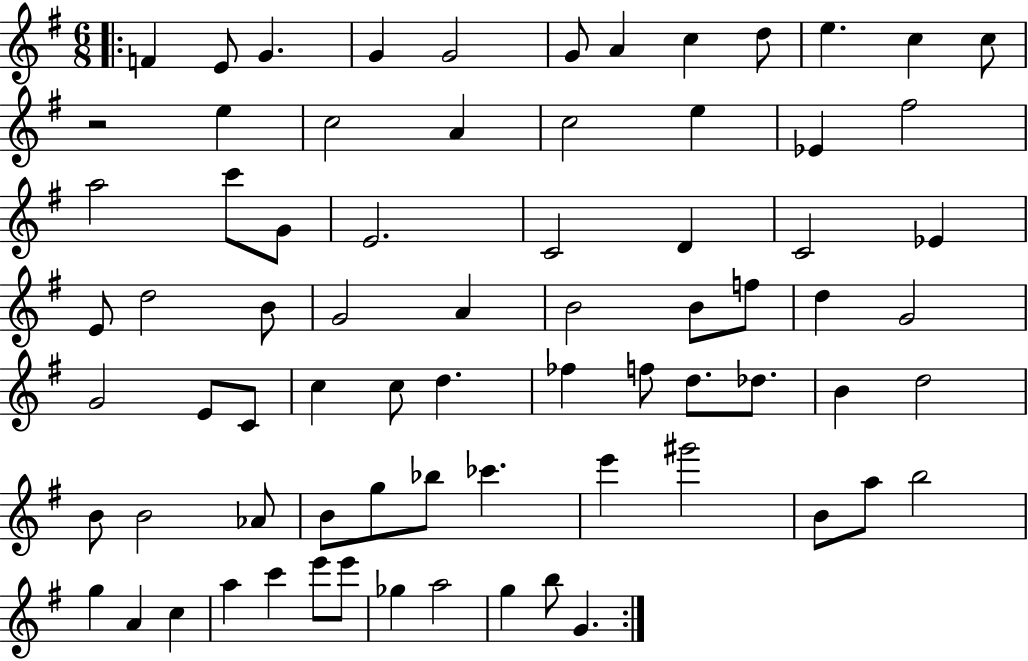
{
  \clef treble
  \numericTimeSignature
  \time 6/8
  \key g \major
  \repeat volta 2 { \bar ".|:" f'4 e'8 g'4. | g'4 g'2 | g'8 a'4 c''4 d''8 | e''4. c''4 c''8 | \break r2 e''4 | c''2 a'4 | c''2 e''4 | ees'4 fis''2 | \break a''2 c'''8 g'8 | e'2. | c'2 d'4 | c'2 ees'4 | \break e'8 d''2 b'8 | g'2 a'4 | b'2 b'8 f''8 | d''4 g'2 | \break g'2 e'8 c'8 | c''4 c''8 d''4. | fes''4 f''8 d''8. des''8. | b'4 d''2 | \break b'8 b'2 aes'8 | b'8 g''8 bes''8 ces'''4. | e'''4 gis'''2 | b'8 a''8 b''2 | \break g''4 a'4 c''4 | a''4 c'''4 e'''8 e'''8 | ges''4 a''2 | g''4 b''8 g'4. | \break }
}